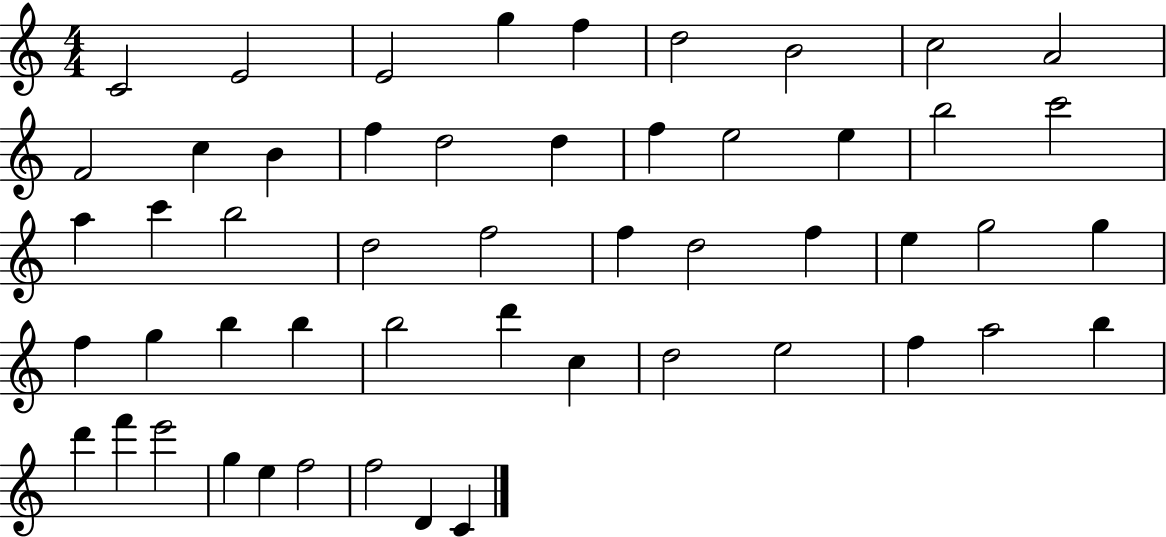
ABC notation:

X:1
T:
M:4/4
L:1/8
K:C
C4 E4 | E4 g2 f2 | d4 B4 | c4 A4 |
F4 c2 B2 | f2 d4 d2 | f2 e4 e2 | b4 c'4 |
a2 c'2 b4 | d4 f4 | f2 d4 f2 | e2 g4 g2 |
f2 g2 b2 b2 | b4 d'2 c2 | d4 e4 | f2 a4 b2 |
d'2 f'2 e'4 | g2 e2 f4 | f4 D2 C2 |]